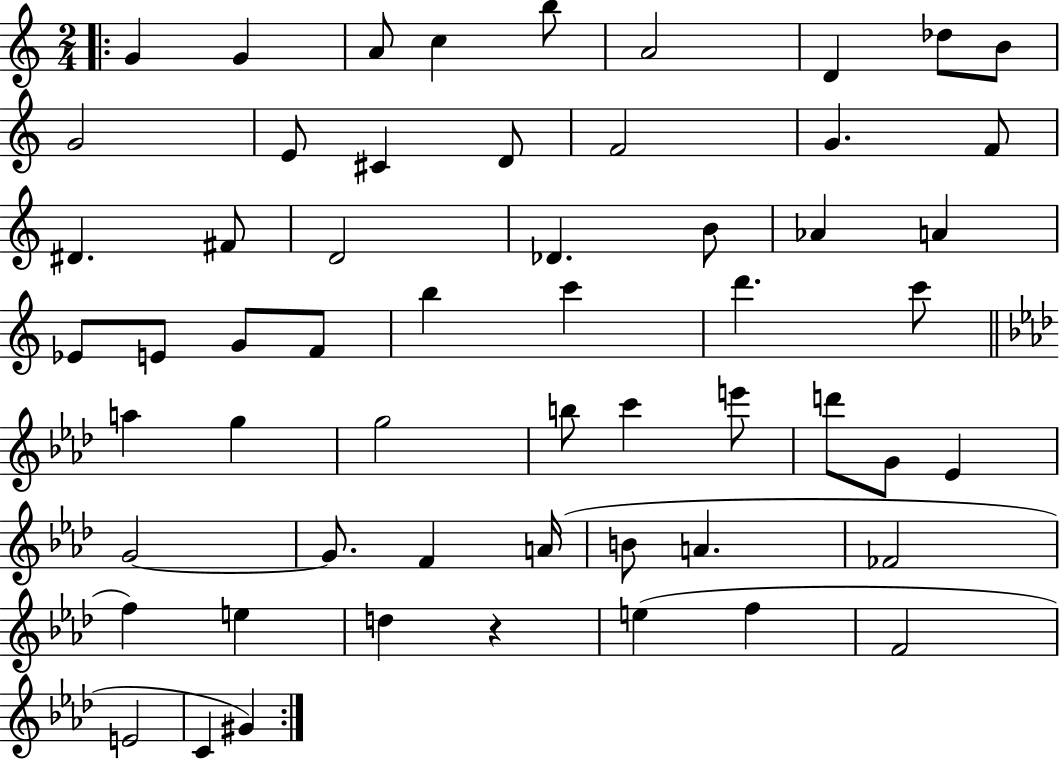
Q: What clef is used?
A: treble